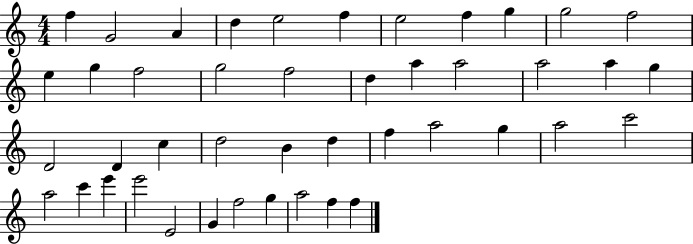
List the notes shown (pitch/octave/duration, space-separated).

F5/q G4/h A4/q D5/q E5/h F5/q E5/h F5/q G5/q G5/h F5/h E5/q G5/q F5/h G5/h F5/h D5/q A5/q A5/h A5/h A5/q G5/q D4/h D4/q C5/q D5/h B4/q D5/q F5/q A5/h G5/q A5/h C6/h A5/h C6/q E6/q E6/h E4/h G4/q F5/h G5/q A5/h F5/q F5/q